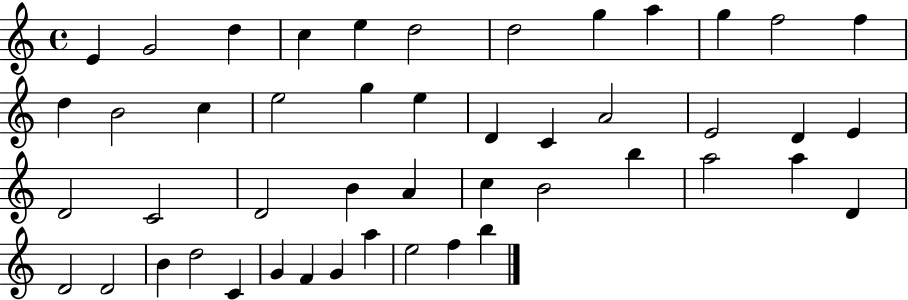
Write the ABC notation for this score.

X:1
T:
M:C
L:1/8
K:C
E2 G4 d2 | c2 e2 d4 | d4 g2 a2 | g2 f4 f2 |
d2 B4 c2 | e4 g2 e2 | D2 C2 A4 | E4 D2 E2 |
D4 C4 | D4 B2 A2 | c2 B4 b2 | a4 a2 D2 |
D4 D4 | B2 d4 C2 | G2 F2 G2 a2 | e4 f2 b2 |]